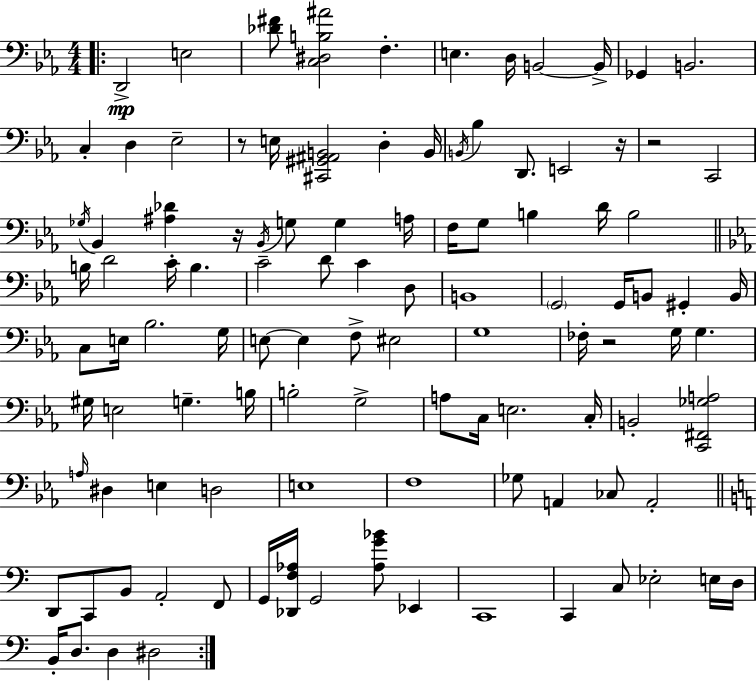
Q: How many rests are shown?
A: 5